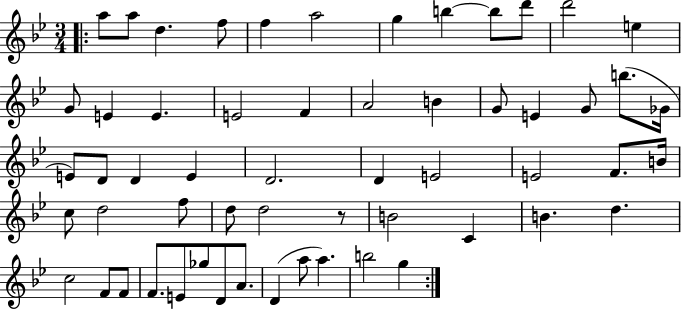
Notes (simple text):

A5/e A5/e D5/q. F5/e F5/q A5/h G5/q B5/q B5/e D6/e D6/h E5/q G4/e E4/q E4/q. E4/h F4/q A4/h B4/q G4/e E4/q G4/e B5/e. Gb4/s E4/e D4/e D4/q E4/q D4/h. D4/q E4/h E4/h F4/e. B4/s C5/e D5/h F5/e D5/e D5/h R/e B4/h C4/q B4/q. D5/q. C5/h F4/e F4/e F4/e. E4/e Gb5/e D4/e A4/e. D4/q A5/e A5/q. B5/h G5/q